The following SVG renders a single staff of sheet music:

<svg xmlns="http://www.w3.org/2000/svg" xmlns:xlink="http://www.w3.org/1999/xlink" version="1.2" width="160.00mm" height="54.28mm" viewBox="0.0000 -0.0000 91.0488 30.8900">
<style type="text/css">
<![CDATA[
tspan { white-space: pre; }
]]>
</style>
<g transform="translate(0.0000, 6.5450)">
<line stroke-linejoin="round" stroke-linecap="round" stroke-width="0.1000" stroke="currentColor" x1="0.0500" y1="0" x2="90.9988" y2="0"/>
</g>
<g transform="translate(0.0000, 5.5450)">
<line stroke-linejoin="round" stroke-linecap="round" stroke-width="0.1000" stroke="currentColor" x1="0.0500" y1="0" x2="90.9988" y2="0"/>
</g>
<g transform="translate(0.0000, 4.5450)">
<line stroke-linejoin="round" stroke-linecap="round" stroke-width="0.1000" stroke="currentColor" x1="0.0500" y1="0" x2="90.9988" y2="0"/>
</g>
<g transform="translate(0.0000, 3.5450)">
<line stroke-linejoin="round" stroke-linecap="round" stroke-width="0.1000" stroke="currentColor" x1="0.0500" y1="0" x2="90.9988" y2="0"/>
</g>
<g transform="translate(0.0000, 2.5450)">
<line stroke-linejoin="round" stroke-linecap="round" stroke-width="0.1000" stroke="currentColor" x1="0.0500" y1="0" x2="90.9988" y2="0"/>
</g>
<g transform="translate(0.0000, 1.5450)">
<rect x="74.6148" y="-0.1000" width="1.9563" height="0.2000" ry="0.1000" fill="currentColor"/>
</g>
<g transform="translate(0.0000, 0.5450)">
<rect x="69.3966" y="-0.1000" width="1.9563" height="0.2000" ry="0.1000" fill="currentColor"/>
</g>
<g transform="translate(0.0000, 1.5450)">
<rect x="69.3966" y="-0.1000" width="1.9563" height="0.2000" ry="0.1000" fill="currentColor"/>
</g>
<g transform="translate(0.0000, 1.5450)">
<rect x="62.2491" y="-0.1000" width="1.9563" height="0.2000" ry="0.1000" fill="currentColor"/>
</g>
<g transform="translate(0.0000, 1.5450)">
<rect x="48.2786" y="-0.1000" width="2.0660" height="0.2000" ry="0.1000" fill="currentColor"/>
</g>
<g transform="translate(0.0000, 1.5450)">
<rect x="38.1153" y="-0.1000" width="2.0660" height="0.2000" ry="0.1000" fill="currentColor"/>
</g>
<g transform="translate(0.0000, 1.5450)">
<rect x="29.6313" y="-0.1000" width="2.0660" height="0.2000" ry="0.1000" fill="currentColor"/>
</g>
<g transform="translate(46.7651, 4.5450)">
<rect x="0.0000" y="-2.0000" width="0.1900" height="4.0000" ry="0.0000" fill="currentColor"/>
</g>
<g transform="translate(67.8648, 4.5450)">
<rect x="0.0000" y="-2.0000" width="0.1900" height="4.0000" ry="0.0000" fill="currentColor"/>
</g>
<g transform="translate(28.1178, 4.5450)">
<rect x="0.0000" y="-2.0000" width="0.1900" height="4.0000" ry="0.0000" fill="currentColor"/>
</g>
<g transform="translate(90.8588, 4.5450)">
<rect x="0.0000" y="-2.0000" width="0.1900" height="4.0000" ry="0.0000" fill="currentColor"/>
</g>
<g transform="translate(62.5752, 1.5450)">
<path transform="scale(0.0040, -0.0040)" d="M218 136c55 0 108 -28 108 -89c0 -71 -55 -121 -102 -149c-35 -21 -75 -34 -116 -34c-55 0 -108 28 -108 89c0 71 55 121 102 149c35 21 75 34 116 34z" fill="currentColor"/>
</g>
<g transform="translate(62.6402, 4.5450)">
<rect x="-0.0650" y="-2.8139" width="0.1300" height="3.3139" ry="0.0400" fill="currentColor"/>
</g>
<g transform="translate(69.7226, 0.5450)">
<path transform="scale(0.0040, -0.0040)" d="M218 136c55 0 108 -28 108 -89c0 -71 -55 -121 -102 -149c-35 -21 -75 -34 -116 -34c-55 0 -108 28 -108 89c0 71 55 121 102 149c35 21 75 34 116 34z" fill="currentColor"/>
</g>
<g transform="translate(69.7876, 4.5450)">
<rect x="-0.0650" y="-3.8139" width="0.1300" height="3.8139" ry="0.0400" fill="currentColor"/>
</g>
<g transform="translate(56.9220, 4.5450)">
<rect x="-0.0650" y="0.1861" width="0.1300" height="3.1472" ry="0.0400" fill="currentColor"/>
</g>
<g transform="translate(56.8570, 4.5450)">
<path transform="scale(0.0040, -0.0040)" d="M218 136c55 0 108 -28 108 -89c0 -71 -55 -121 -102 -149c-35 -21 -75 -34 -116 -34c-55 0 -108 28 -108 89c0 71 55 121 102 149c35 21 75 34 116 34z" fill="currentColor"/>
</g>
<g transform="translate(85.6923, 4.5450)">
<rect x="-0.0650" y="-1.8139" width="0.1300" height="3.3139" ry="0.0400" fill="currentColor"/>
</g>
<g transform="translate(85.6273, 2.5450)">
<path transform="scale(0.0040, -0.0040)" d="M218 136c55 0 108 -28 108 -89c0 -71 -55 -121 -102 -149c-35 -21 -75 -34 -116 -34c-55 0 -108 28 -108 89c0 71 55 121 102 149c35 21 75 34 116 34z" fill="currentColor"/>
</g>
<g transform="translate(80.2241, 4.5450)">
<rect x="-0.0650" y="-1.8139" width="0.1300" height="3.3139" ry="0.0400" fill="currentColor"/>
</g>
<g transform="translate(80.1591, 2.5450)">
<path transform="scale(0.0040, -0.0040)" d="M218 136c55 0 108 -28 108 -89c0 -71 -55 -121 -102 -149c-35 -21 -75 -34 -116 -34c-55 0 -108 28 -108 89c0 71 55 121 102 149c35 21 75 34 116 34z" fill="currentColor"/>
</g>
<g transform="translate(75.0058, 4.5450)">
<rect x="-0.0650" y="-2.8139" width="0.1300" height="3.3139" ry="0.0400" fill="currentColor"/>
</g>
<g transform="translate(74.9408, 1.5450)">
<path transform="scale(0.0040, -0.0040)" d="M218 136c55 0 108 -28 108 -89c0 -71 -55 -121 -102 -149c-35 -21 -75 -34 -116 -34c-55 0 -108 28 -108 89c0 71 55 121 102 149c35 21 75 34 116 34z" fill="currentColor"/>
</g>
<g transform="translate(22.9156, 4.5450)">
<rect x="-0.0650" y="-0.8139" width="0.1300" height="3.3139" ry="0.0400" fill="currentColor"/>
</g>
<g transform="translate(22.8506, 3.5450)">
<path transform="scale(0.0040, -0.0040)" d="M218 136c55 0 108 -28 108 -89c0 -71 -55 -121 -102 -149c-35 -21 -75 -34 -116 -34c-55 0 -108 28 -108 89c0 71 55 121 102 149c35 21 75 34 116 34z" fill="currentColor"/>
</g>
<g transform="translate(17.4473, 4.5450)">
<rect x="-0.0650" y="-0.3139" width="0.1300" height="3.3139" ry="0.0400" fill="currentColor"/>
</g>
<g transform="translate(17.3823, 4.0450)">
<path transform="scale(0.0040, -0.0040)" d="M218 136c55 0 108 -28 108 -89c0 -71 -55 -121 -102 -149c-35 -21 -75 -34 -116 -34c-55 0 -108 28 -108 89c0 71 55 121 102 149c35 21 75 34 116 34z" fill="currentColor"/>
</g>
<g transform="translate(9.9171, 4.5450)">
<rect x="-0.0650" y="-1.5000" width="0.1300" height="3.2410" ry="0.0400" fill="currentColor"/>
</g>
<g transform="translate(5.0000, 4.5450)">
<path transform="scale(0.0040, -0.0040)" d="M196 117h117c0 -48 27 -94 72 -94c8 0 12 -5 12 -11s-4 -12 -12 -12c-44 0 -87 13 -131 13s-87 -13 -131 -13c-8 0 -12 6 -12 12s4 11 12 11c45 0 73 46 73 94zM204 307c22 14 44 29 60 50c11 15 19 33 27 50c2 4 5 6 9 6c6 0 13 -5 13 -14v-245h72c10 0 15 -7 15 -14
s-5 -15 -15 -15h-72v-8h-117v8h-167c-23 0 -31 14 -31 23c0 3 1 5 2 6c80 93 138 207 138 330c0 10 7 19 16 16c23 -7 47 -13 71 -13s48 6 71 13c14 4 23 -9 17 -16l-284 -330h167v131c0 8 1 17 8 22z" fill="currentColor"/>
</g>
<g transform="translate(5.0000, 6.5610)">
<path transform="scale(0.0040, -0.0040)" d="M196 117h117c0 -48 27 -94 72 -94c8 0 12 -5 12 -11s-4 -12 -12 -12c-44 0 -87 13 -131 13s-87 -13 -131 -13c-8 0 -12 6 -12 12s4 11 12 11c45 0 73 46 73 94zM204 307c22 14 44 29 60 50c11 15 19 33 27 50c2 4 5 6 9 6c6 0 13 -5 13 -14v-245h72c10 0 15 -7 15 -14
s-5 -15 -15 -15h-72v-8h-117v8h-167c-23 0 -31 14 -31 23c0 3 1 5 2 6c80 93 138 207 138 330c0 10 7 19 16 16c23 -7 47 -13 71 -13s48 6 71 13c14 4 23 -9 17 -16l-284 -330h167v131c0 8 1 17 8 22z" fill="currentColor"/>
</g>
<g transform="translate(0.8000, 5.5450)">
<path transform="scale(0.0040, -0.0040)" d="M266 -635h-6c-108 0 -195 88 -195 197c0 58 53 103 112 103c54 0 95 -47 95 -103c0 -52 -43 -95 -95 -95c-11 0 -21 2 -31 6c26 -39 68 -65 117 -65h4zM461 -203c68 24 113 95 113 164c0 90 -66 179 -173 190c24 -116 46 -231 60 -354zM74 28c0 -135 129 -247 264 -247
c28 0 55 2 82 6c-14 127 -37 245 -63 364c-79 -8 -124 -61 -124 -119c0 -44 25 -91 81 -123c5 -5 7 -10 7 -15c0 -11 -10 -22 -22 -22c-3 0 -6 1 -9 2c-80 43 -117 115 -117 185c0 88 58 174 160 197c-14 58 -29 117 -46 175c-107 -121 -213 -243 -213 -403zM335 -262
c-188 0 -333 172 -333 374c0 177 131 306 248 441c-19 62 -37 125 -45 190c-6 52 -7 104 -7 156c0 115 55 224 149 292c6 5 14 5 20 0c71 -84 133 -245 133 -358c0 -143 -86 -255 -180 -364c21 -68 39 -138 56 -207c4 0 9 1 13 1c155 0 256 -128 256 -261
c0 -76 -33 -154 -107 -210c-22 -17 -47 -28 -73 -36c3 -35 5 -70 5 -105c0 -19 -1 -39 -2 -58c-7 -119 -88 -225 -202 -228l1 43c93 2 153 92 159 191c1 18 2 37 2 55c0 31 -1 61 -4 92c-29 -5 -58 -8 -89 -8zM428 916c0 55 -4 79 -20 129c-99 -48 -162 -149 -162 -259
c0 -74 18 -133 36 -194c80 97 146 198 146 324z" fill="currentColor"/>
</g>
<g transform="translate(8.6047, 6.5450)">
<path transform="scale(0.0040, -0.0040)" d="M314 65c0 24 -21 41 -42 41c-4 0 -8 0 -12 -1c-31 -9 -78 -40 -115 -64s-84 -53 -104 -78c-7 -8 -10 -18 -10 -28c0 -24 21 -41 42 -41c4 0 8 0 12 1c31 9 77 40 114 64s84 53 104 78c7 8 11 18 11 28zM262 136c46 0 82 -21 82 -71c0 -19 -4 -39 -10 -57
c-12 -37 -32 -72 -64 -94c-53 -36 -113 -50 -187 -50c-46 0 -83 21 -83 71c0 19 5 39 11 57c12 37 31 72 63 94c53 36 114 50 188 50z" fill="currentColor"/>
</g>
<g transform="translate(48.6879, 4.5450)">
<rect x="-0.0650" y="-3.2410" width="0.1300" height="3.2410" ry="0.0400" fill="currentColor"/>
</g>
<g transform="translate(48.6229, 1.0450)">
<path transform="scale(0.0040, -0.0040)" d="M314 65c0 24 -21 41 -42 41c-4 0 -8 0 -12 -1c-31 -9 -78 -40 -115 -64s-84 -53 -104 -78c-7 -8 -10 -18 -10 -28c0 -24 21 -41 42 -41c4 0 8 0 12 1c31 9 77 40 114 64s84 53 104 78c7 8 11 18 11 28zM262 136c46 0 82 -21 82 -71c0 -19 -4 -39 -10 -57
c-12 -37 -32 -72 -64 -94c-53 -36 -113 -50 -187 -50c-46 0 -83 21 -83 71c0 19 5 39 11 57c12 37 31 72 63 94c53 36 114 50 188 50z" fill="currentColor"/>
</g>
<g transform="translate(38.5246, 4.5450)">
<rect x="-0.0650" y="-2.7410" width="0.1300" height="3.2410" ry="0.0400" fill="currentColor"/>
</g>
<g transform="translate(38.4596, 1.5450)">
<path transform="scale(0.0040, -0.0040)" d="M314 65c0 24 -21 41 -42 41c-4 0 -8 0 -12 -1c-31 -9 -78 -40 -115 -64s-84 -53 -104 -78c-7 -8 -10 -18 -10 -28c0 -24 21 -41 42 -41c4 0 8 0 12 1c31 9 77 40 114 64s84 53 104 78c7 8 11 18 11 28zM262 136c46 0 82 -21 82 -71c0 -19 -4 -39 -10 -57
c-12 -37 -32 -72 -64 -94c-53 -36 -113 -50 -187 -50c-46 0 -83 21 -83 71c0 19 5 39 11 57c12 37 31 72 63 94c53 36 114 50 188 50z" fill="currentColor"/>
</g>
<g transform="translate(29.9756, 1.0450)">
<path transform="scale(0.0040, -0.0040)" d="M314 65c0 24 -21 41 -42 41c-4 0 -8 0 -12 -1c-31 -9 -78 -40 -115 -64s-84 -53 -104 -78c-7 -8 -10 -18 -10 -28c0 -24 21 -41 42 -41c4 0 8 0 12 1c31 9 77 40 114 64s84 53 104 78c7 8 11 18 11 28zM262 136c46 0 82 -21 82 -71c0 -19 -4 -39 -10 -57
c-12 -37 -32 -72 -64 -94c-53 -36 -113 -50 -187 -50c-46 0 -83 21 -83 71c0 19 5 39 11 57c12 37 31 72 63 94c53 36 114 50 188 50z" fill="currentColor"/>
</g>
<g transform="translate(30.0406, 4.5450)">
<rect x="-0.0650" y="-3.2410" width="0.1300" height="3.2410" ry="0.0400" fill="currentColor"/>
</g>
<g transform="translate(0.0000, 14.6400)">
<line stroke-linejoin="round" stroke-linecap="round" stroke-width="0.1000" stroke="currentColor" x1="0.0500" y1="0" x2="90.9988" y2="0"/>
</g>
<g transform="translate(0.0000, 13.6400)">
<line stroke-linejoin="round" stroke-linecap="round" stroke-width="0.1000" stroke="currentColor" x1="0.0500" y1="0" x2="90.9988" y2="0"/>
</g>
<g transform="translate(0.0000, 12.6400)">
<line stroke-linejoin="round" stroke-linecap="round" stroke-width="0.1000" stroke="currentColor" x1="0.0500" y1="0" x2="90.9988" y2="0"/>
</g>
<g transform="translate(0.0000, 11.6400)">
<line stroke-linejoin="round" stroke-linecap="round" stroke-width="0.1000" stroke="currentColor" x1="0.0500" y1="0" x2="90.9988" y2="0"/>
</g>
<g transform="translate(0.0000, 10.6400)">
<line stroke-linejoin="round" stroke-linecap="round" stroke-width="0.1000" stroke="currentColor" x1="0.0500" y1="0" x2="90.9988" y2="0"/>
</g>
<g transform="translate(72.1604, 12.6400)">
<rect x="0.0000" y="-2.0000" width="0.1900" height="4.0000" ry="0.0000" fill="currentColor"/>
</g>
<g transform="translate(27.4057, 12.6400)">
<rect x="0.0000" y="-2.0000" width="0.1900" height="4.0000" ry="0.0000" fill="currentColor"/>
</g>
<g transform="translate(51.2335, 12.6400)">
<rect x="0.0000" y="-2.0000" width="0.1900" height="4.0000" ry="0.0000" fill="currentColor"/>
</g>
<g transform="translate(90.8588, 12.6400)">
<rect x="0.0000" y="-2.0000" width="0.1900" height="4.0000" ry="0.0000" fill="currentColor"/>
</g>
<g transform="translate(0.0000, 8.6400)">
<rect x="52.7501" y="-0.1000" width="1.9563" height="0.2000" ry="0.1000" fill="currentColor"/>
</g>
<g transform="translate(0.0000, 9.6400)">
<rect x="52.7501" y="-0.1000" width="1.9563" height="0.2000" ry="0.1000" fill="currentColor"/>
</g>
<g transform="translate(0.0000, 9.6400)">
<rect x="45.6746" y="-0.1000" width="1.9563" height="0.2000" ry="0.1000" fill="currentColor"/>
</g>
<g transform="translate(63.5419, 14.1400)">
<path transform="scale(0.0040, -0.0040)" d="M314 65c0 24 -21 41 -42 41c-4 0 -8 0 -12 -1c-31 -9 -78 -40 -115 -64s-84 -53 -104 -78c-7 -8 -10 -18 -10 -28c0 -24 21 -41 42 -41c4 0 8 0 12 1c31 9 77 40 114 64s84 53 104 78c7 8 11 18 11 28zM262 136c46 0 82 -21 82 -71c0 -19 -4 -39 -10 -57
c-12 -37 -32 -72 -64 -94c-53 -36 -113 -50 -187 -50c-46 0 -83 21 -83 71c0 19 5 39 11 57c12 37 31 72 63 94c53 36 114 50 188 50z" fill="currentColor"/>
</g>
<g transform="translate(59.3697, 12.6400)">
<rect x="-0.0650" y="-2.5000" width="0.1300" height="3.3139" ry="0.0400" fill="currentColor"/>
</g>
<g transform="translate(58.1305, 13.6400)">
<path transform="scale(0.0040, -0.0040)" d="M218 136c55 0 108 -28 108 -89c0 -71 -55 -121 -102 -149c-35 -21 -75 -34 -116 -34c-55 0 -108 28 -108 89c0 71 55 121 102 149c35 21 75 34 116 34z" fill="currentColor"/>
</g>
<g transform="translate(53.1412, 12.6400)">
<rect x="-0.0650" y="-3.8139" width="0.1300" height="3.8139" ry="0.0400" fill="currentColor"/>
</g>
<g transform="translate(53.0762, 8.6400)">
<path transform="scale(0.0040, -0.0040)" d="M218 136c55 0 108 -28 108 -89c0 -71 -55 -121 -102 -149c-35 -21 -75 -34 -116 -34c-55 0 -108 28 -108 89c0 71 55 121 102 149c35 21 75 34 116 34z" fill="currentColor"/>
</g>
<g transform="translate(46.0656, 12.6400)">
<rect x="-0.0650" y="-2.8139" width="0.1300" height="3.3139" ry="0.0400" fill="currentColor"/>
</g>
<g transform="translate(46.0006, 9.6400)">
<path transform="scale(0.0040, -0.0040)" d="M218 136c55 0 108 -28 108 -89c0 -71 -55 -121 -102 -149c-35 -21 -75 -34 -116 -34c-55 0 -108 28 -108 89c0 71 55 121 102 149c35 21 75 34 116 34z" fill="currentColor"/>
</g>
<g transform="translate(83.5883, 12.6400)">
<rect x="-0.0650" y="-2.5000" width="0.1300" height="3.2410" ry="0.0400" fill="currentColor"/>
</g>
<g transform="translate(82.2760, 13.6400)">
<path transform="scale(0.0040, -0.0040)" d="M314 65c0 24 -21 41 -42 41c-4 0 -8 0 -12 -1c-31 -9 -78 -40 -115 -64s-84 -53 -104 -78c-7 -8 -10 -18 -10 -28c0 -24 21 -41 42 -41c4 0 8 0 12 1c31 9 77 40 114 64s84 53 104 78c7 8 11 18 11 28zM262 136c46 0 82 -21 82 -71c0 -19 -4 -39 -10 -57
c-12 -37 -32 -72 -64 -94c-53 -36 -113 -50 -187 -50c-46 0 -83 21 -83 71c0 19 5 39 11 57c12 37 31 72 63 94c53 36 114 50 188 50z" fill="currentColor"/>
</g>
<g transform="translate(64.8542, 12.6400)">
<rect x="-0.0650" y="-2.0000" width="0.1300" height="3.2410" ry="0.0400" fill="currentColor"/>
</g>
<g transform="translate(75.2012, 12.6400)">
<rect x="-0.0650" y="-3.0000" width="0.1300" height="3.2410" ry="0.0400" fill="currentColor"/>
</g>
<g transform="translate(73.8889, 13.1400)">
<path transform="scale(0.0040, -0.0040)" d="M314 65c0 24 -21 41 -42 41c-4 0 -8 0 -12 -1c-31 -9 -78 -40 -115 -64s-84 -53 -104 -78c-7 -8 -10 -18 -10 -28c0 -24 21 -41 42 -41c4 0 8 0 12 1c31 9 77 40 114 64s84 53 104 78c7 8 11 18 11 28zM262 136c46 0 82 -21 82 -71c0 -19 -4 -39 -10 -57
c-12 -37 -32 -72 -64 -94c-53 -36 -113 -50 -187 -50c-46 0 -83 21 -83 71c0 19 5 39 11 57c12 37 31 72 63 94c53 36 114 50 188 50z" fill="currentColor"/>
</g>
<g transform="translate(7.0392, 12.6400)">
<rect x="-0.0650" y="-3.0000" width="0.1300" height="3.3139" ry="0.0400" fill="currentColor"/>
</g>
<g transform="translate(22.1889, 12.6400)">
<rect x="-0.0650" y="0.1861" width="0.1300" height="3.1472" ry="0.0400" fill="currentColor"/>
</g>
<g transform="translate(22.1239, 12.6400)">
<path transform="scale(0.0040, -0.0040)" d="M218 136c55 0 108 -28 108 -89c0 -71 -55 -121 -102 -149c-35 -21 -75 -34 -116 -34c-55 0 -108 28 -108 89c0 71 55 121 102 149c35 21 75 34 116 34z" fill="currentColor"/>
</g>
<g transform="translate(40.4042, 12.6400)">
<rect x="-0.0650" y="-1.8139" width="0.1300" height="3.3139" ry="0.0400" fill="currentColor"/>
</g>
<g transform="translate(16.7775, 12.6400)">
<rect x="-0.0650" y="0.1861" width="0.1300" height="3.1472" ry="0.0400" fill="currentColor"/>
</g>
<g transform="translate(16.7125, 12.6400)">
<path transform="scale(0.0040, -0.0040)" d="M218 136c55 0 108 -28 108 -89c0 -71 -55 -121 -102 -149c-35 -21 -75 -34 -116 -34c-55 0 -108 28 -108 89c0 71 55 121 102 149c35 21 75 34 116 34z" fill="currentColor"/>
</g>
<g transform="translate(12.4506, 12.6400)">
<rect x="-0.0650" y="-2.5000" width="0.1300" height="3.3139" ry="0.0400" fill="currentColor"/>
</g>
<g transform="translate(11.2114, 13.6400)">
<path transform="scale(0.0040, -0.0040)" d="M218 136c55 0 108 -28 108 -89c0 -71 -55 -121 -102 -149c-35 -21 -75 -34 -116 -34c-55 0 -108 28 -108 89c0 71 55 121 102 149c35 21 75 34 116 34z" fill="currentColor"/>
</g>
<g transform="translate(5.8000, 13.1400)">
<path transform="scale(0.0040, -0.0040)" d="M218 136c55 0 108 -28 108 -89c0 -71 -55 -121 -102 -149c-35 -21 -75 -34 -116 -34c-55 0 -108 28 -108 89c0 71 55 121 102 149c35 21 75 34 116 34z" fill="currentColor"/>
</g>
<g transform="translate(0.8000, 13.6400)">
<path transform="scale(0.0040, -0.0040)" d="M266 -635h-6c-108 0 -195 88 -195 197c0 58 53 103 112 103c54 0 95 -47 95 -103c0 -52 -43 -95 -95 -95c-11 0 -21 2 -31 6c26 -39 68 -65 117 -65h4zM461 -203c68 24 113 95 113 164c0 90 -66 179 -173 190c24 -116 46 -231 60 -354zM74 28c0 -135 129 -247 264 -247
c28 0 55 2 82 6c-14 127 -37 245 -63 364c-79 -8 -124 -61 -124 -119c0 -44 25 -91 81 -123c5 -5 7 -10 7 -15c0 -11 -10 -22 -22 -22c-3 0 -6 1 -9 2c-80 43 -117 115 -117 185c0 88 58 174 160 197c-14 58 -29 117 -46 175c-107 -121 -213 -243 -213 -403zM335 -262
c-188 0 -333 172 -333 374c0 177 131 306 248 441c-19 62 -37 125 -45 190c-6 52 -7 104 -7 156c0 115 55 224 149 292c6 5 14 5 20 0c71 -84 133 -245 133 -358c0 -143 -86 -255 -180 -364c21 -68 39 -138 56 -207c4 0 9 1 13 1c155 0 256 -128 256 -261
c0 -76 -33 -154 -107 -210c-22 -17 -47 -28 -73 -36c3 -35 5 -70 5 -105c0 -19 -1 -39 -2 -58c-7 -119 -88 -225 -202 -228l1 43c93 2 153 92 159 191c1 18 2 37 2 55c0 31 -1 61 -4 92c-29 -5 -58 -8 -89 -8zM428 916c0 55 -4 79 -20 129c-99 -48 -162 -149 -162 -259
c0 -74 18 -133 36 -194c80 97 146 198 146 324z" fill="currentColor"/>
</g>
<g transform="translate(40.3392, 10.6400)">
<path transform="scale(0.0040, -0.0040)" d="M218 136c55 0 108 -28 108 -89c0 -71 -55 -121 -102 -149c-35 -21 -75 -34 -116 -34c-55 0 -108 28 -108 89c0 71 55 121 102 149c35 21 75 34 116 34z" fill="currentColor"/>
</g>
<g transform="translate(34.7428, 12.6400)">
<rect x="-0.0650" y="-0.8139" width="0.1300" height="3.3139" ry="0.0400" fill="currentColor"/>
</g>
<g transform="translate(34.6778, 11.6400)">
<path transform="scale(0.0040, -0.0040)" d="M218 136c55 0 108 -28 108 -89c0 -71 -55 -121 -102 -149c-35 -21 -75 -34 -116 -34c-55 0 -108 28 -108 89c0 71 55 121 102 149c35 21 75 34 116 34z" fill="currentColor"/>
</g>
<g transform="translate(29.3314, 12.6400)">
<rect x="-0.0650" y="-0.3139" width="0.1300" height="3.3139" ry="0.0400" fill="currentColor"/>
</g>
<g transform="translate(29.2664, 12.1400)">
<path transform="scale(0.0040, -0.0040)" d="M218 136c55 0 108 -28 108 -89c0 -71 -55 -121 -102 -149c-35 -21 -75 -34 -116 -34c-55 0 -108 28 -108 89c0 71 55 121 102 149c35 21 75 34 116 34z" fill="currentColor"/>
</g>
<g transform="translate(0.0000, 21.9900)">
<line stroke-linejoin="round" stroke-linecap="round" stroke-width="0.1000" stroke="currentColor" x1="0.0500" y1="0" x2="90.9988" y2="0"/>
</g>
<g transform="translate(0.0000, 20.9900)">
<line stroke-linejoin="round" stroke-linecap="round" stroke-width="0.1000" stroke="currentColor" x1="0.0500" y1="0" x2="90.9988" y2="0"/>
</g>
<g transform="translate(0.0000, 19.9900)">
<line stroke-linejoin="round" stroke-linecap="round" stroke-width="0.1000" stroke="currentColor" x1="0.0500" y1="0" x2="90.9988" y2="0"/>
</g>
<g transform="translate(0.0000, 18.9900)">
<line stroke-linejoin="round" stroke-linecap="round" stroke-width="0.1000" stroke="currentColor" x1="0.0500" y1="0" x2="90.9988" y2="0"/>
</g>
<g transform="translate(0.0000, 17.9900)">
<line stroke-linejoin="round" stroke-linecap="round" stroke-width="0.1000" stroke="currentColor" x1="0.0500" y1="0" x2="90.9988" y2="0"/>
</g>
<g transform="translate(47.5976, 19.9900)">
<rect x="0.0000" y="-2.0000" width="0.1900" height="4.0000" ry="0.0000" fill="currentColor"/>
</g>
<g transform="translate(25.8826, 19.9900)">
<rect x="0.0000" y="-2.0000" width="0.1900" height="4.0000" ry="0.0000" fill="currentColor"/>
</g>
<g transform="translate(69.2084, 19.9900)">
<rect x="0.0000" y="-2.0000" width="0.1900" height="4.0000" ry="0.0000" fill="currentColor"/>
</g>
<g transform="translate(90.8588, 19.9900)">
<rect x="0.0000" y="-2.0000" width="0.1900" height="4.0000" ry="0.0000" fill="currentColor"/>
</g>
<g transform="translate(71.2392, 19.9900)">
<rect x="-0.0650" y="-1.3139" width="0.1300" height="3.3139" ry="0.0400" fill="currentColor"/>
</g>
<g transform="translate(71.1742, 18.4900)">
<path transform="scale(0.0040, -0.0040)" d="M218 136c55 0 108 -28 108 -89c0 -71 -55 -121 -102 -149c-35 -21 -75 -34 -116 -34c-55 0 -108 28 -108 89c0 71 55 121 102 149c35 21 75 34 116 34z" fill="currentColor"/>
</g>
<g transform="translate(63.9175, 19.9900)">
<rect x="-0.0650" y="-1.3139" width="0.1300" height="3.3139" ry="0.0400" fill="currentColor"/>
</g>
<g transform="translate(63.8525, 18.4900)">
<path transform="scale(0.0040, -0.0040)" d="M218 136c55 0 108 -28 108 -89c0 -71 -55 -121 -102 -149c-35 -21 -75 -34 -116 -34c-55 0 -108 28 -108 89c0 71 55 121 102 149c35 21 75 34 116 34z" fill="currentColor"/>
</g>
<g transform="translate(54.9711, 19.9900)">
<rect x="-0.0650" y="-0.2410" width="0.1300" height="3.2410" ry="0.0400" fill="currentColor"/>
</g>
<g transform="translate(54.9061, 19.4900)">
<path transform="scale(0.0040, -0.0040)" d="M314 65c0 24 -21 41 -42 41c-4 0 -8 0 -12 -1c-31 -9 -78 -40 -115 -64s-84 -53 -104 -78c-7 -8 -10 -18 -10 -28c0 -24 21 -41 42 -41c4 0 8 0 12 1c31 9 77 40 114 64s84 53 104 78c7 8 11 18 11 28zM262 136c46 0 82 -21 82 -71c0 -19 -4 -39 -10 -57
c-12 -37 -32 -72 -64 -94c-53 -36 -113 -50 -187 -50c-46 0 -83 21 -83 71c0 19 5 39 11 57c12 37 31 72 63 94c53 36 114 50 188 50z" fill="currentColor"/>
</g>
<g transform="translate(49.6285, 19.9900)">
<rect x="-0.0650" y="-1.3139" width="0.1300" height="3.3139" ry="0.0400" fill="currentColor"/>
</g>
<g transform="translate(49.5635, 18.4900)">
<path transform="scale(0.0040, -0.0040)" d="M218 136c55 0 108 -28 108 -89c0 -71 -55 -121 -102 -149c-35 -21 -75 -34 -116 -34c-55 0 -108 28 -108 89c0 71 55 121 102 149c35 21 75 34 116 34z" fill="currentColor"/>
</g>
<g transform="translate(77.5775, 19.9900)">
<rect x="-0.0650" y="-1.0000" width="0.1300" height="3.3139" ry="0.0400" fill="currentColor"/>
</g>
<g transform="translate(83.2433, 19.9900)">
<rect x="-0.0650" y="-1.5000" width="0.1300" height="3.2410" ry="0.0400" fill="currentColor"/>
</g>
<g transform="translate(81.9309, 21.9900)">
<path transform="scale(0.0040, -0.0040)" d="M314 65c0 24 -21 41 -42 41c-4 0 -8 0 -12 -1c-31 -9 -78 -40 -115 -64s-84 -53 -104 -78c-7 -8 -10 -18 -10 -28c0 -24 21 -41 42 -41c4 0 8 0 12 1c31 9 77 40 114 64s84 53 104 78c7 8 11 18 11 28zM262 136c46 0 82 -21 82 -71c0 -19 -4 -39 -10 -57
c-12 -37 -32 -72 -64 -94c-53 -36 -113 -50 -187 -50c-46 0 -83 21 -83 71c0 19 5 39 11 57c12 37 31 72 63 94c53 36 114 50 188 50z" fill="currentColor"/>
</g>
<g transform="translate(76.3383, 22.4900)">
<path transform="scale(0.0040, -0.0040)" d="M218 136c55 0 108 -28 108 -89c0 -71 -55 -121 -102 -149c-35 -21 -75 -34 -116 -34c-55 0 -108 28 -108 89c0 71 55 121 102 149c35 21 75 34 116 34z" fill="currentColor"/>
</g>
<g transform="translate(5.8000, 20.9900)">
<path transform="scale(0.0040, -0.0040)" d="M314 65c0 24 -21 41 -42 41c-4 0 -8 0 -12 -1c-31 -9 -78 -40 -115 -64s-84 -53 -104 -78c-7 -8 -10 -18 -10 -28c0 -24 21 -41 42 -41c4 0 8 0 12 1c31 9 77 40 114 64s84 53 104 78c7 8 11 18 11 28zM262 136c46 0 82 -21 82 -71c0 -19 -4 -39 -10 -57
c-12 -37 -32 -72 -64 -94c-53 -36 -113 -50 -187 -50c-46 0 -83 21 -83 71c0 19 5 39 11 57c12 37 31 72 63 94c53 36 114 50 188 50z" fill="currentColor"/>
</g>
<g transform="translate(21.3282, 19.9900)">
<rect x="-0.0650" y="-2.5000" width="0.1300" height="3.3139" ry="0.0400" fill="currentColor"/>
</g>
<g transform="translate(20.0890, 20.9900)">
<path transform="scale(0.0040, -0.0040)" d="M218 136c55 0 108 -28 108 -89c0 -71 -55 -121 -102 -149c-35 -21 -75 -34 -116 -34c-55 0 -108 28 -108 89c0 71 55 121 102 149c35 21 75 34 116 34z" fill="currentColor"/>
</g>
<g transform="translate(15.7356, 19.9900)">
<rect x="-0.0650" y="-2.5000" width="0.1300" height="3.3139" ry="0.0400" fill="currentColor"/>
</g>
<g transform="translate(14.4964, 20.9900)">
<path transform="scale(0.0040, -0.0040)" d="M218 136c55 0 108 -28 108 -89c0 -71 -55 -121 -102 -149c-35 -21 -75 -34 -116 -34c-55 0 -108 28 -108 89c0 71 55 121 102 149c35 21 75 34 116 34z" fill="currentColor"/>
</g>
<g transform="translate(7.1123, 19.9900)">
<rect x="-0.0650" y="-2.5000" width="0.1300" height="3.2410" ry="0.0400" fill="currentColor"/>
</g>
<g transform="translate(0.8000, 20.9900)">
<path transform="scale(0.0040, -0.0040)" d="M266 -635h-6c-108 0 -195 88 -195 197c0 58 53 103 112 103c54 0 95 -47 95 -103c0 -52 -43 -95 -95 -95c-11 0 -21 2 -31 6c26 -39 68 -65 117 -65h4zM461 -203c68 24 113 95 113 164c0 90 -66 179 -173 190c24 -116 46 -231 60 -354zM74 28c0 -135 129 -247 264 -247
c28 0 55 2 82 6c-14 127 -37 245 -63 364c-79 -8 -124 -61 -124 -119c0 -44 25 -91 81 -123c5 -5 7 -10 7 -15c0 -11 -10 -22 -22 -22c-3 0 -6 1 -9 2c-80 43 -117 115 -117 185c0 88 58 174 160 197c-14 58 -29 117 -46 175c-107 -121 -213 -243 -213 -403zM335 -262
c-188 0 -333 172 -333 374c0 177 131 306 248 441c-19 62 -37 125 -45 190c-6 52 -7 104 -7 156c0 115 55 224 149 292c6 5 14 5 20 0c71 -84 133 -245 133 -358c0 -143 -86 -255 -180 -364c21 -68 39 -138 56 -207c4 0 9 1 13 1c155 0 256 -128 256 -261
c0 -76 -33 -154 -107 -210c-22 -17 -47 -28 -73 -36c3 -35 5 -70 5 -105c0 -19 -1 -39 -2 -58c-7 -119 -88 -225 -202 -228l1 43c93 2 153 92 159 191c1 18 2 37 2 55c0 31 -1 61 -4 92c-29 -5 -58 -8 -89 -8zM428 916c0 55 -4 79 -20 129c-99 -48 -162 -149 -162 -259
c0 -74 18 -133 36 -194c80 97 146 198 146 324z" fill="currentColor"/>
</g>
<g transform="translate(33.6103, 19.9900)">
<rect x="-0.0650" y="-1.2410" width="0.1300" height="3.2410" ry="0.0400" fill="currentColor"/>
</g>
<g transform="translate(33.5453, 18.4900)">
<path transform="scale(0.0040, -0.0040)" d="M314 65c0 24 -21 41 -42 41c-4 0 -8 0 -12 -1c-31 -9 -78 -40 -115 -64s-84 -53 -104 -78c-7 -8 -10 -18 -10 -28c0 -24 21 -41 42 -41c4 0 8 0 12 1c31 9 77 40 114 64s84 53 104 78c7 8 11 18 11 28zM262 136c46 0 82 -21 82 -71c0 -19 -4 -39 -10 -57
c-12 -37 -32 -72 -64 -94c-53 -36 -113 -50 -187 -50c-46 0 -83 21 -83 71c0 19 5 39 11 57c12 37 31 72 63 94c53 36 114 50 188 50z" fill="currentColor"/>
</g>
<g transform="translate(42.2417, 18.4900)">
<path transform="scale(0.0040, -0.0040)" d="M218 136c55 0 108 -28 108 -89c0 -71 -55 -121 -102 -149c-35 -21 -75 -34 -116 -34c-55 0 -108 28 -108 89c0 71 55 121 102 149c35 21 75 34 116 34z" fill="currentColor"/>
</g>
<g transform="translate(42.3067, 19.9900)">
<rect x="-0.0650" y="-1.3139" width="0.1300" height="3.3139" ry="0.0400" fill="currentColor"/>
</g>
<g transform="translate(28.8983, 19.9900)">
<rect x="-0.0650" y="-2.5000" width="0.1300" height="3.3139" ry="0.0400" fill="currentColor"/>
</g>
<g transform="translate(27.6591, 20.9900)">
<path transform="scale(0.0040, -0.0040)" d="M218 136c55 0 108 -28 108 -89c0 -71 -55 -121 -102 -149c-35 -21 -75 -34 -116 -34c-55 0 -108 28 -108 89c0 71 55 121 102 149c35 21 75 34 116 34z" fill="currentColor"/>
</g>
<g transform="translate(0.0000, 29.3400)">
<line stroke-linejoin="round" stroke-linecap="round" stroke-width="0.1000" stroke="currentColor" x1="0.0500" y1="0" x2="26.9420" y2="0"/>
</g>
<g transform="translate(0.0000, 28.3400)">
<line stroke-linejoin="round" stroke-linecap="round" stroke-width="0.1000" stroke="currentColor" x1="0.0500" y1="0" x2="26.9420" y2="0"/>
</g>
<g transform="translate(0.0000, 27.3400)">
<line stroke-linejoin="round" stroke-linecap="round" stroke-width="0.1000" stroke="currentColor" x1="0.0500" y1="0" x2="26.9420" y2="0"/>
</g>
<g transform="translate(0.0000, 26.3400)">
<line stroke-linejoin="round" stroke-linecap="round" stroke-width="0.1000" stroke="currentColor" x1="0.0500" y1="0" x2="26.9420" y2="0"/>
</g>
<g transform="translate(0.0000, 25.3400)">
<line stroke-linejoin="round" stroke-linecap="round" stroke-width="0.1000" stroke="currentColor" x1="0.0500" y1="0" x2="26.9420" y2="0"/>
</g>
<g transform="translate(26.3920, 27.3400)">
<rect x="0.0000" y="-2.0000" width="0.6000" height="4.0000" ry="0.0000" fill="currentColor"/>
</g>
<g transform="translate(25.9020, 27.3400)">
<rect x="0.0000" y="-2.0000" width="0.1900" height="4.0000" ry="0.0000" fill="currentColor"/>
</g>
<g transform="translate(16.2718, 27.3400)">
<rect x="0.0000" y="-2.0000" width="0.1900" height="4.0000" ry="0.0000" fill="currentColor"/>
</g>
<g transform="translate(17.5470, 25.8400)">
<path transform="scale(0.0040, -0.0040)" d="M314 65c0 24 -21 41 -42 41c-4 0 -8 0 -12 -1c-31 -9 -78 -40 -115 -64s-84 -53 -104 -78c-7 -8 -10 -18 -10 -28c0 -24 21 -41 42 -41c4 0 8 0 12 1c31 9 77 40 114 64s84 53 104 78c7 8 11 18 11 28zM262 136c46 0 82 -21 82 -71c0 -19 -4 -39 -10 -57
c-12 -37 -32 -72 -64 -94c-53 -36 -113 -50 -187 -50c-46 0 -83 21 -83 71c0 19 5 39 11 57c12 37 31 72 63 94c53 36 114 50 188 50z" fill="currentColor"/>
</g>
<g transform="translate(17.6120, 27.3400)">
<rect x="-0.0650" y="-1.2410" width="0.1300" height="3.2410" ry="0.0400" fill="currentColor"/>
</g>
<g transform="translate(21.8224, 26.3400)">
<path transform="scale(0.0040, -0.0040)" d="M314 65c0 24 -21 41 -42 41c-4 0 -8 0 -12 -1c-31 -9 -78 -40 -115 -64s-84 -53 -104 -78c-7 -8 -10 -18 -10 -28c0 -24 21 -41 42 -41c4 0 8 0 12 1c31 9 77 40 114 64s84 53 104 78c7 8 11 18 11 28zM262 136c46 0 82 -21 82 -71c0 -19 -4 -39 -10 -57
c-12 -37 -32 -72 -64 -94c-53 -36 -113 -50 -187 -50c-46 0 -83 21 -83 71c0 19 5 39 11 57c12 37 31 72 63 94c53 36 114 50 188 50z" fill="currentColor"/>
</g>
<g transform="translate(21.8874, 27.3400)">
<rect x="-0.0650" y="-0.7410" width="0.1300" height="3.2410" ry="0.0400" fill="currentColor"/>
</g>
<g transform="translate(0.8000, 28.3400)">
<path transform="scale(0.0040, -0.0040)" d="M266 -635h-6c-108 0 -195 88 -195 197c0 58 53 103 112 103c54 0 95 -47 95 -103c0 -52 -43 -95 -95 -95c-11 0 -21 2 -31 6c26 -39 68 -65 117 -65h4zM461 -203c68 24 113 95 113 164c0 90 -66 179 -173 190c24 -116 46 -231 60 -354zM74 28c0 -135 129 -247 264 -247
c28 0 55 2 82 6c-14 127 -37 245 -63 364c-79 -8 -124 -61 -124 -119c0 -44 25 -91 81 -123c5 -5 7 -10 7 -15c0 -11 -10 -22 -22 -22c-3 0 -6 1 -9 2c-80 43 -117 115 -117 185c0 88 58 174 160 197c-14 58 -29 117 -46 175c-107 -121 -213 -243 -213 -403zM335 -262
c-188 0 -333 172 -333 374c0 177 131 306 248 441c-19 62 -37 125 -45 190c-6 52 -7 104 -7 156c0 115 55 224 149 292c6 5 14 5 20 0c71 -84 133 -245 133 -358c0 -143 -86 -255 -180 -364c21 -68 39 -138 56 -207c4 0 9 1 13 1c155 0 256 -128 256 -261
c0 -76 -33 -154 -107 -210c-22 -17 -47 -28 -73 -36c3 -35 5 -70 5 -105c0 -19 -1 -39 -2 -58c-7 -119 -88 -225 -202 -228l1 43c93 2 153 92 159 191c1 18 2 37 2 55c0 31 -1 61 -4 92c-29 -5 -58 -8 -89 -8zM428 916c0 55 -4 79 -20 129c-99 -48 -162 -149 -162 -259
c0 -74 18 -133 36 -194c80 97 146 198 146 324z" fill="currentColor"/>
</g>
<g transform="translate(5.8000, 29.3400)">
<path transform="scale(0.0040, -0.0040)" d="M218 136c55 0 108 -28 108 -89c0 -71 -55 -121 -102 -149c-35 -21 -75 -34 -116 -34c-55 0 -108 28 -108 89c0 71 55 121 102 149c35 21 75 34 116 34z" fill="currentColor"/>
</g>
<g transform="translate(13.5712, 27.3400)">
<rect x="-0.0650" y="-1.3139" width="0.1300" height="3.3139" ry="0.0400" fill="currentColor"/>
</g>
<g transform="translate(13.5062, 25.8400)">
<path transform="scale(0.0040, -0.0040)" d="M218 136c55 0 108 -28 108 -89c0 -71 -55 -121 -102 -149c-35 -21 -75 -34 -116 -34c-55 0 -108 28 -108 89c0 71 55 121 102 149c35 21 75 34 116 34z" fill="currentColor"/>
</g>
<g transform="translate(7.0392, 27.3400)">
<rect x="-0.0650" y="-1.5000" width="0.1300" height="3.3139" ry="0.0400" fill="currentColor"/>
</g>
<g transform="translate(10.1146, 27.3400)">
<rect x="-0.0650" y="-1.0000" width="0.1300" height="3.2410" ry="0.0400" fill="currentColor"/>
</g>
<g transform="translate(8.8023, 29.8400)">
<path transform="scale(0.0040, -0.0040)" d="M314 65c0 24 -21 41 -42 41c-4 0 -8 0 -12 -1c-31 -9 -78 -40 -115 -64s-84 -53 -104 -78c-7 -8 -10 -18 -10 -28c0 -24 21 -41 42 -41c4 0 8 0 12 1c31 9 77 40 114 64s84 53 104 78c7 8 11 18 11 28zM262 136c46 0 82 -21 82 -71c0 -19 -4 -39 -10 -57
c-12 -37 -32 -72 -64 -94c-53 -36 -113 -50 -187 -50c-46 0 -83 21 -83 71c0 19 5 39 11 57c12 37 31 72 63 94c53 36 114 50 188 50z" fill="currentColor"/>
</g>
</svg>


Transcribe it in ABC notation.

X:1
T:
M:4/4
L:1/8
K:C
E4 c2 d2 | b4 a4 | b4 B2 a2 | c'2 a2 f2 f2 |
A2 G2 B2 B2 | c2 d2 f2 a2 | c'2 G2 F4 | A4 G4 |
G4 G2 G2 | G2 e4 e2 | e2 c4 e2 | e2 D2 E4 |
E2 D4 e2 | e4 d4 |]